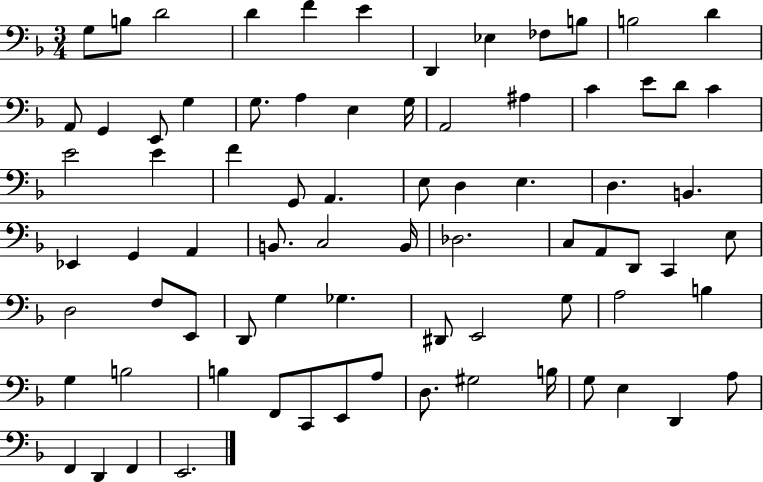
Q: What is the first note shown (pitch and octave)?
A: G3